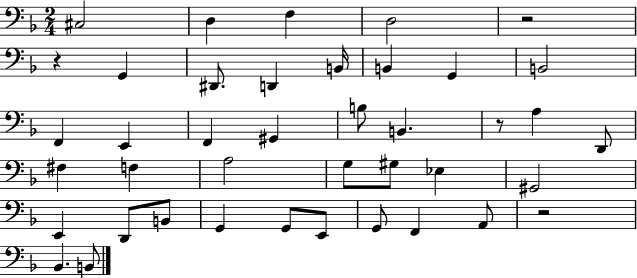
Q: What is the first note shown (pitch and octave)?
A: C#3